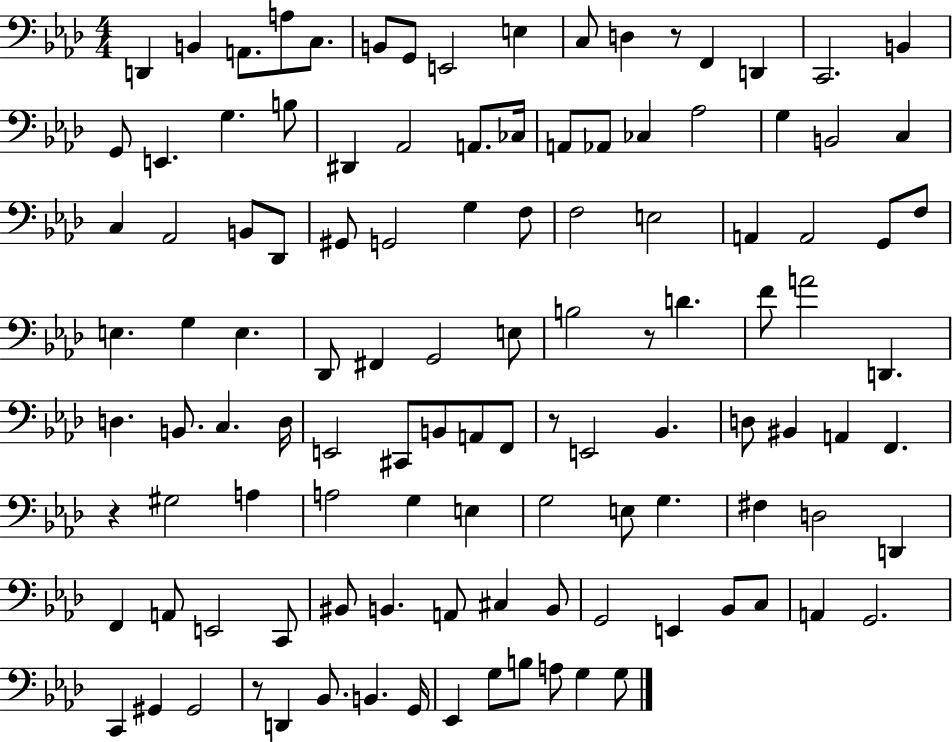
D2/q B2/q A2/e. A3/e C3/e. B2/e G2/e E2/h E3/q C3/e D3/q R/e F2/q D2/q C2/h. B2/q G2/e E2/q. G3/q. B3/e D#2/q Ab2/h A2/e. Cb3/s A2/e Ab2/e Cb3/q Ab3/h G3/q B2/h C3/q C3/q Ab2/h B2/e Db2/e G#2/e G2/h G3/q F3/e F3/h E3/h A2/q A2/h G2/e F3/e E3/q. G3/q E3/q. Db2/e F#2/q G2/h E3/e B3/h R/e D4/q. F4/e A4/h D2/q. D3/q. B2/e. C3/q. D3/s E2/h C#2/e B2/e A2/e F2/e R/e E2/h Bb2/q. D3/e B#2/q A2/q F2/q. R/q G#3/h A3/q A3/h G3/q E3/q G3/h E3/e G3/q. F#3/q D3/h D2/q F2/q A2/e E2/h C2/e B#2/e B2/q. A2/e C#3/q B2/e G2/h E2/q Bb2/e C3/e A2/q G2/h. C2/q G#2/q G#2/h R/e D2/q Bb2/e. B2/q. G2/s Eb2/q G3/e B3/e A3/e G3/q G3/e